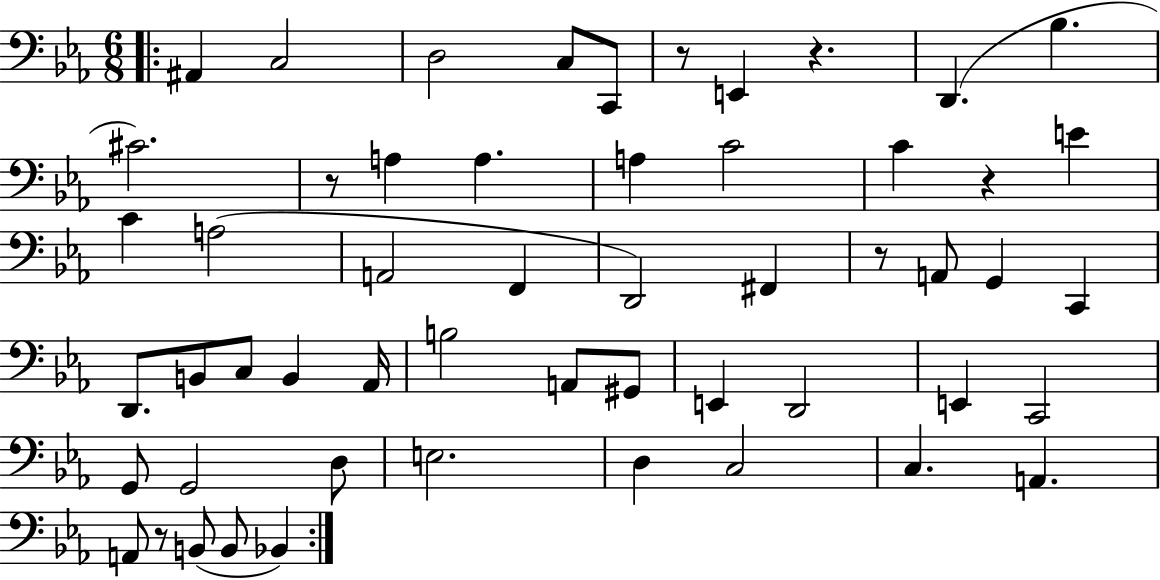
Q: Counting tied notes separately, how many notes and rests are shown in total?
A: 54